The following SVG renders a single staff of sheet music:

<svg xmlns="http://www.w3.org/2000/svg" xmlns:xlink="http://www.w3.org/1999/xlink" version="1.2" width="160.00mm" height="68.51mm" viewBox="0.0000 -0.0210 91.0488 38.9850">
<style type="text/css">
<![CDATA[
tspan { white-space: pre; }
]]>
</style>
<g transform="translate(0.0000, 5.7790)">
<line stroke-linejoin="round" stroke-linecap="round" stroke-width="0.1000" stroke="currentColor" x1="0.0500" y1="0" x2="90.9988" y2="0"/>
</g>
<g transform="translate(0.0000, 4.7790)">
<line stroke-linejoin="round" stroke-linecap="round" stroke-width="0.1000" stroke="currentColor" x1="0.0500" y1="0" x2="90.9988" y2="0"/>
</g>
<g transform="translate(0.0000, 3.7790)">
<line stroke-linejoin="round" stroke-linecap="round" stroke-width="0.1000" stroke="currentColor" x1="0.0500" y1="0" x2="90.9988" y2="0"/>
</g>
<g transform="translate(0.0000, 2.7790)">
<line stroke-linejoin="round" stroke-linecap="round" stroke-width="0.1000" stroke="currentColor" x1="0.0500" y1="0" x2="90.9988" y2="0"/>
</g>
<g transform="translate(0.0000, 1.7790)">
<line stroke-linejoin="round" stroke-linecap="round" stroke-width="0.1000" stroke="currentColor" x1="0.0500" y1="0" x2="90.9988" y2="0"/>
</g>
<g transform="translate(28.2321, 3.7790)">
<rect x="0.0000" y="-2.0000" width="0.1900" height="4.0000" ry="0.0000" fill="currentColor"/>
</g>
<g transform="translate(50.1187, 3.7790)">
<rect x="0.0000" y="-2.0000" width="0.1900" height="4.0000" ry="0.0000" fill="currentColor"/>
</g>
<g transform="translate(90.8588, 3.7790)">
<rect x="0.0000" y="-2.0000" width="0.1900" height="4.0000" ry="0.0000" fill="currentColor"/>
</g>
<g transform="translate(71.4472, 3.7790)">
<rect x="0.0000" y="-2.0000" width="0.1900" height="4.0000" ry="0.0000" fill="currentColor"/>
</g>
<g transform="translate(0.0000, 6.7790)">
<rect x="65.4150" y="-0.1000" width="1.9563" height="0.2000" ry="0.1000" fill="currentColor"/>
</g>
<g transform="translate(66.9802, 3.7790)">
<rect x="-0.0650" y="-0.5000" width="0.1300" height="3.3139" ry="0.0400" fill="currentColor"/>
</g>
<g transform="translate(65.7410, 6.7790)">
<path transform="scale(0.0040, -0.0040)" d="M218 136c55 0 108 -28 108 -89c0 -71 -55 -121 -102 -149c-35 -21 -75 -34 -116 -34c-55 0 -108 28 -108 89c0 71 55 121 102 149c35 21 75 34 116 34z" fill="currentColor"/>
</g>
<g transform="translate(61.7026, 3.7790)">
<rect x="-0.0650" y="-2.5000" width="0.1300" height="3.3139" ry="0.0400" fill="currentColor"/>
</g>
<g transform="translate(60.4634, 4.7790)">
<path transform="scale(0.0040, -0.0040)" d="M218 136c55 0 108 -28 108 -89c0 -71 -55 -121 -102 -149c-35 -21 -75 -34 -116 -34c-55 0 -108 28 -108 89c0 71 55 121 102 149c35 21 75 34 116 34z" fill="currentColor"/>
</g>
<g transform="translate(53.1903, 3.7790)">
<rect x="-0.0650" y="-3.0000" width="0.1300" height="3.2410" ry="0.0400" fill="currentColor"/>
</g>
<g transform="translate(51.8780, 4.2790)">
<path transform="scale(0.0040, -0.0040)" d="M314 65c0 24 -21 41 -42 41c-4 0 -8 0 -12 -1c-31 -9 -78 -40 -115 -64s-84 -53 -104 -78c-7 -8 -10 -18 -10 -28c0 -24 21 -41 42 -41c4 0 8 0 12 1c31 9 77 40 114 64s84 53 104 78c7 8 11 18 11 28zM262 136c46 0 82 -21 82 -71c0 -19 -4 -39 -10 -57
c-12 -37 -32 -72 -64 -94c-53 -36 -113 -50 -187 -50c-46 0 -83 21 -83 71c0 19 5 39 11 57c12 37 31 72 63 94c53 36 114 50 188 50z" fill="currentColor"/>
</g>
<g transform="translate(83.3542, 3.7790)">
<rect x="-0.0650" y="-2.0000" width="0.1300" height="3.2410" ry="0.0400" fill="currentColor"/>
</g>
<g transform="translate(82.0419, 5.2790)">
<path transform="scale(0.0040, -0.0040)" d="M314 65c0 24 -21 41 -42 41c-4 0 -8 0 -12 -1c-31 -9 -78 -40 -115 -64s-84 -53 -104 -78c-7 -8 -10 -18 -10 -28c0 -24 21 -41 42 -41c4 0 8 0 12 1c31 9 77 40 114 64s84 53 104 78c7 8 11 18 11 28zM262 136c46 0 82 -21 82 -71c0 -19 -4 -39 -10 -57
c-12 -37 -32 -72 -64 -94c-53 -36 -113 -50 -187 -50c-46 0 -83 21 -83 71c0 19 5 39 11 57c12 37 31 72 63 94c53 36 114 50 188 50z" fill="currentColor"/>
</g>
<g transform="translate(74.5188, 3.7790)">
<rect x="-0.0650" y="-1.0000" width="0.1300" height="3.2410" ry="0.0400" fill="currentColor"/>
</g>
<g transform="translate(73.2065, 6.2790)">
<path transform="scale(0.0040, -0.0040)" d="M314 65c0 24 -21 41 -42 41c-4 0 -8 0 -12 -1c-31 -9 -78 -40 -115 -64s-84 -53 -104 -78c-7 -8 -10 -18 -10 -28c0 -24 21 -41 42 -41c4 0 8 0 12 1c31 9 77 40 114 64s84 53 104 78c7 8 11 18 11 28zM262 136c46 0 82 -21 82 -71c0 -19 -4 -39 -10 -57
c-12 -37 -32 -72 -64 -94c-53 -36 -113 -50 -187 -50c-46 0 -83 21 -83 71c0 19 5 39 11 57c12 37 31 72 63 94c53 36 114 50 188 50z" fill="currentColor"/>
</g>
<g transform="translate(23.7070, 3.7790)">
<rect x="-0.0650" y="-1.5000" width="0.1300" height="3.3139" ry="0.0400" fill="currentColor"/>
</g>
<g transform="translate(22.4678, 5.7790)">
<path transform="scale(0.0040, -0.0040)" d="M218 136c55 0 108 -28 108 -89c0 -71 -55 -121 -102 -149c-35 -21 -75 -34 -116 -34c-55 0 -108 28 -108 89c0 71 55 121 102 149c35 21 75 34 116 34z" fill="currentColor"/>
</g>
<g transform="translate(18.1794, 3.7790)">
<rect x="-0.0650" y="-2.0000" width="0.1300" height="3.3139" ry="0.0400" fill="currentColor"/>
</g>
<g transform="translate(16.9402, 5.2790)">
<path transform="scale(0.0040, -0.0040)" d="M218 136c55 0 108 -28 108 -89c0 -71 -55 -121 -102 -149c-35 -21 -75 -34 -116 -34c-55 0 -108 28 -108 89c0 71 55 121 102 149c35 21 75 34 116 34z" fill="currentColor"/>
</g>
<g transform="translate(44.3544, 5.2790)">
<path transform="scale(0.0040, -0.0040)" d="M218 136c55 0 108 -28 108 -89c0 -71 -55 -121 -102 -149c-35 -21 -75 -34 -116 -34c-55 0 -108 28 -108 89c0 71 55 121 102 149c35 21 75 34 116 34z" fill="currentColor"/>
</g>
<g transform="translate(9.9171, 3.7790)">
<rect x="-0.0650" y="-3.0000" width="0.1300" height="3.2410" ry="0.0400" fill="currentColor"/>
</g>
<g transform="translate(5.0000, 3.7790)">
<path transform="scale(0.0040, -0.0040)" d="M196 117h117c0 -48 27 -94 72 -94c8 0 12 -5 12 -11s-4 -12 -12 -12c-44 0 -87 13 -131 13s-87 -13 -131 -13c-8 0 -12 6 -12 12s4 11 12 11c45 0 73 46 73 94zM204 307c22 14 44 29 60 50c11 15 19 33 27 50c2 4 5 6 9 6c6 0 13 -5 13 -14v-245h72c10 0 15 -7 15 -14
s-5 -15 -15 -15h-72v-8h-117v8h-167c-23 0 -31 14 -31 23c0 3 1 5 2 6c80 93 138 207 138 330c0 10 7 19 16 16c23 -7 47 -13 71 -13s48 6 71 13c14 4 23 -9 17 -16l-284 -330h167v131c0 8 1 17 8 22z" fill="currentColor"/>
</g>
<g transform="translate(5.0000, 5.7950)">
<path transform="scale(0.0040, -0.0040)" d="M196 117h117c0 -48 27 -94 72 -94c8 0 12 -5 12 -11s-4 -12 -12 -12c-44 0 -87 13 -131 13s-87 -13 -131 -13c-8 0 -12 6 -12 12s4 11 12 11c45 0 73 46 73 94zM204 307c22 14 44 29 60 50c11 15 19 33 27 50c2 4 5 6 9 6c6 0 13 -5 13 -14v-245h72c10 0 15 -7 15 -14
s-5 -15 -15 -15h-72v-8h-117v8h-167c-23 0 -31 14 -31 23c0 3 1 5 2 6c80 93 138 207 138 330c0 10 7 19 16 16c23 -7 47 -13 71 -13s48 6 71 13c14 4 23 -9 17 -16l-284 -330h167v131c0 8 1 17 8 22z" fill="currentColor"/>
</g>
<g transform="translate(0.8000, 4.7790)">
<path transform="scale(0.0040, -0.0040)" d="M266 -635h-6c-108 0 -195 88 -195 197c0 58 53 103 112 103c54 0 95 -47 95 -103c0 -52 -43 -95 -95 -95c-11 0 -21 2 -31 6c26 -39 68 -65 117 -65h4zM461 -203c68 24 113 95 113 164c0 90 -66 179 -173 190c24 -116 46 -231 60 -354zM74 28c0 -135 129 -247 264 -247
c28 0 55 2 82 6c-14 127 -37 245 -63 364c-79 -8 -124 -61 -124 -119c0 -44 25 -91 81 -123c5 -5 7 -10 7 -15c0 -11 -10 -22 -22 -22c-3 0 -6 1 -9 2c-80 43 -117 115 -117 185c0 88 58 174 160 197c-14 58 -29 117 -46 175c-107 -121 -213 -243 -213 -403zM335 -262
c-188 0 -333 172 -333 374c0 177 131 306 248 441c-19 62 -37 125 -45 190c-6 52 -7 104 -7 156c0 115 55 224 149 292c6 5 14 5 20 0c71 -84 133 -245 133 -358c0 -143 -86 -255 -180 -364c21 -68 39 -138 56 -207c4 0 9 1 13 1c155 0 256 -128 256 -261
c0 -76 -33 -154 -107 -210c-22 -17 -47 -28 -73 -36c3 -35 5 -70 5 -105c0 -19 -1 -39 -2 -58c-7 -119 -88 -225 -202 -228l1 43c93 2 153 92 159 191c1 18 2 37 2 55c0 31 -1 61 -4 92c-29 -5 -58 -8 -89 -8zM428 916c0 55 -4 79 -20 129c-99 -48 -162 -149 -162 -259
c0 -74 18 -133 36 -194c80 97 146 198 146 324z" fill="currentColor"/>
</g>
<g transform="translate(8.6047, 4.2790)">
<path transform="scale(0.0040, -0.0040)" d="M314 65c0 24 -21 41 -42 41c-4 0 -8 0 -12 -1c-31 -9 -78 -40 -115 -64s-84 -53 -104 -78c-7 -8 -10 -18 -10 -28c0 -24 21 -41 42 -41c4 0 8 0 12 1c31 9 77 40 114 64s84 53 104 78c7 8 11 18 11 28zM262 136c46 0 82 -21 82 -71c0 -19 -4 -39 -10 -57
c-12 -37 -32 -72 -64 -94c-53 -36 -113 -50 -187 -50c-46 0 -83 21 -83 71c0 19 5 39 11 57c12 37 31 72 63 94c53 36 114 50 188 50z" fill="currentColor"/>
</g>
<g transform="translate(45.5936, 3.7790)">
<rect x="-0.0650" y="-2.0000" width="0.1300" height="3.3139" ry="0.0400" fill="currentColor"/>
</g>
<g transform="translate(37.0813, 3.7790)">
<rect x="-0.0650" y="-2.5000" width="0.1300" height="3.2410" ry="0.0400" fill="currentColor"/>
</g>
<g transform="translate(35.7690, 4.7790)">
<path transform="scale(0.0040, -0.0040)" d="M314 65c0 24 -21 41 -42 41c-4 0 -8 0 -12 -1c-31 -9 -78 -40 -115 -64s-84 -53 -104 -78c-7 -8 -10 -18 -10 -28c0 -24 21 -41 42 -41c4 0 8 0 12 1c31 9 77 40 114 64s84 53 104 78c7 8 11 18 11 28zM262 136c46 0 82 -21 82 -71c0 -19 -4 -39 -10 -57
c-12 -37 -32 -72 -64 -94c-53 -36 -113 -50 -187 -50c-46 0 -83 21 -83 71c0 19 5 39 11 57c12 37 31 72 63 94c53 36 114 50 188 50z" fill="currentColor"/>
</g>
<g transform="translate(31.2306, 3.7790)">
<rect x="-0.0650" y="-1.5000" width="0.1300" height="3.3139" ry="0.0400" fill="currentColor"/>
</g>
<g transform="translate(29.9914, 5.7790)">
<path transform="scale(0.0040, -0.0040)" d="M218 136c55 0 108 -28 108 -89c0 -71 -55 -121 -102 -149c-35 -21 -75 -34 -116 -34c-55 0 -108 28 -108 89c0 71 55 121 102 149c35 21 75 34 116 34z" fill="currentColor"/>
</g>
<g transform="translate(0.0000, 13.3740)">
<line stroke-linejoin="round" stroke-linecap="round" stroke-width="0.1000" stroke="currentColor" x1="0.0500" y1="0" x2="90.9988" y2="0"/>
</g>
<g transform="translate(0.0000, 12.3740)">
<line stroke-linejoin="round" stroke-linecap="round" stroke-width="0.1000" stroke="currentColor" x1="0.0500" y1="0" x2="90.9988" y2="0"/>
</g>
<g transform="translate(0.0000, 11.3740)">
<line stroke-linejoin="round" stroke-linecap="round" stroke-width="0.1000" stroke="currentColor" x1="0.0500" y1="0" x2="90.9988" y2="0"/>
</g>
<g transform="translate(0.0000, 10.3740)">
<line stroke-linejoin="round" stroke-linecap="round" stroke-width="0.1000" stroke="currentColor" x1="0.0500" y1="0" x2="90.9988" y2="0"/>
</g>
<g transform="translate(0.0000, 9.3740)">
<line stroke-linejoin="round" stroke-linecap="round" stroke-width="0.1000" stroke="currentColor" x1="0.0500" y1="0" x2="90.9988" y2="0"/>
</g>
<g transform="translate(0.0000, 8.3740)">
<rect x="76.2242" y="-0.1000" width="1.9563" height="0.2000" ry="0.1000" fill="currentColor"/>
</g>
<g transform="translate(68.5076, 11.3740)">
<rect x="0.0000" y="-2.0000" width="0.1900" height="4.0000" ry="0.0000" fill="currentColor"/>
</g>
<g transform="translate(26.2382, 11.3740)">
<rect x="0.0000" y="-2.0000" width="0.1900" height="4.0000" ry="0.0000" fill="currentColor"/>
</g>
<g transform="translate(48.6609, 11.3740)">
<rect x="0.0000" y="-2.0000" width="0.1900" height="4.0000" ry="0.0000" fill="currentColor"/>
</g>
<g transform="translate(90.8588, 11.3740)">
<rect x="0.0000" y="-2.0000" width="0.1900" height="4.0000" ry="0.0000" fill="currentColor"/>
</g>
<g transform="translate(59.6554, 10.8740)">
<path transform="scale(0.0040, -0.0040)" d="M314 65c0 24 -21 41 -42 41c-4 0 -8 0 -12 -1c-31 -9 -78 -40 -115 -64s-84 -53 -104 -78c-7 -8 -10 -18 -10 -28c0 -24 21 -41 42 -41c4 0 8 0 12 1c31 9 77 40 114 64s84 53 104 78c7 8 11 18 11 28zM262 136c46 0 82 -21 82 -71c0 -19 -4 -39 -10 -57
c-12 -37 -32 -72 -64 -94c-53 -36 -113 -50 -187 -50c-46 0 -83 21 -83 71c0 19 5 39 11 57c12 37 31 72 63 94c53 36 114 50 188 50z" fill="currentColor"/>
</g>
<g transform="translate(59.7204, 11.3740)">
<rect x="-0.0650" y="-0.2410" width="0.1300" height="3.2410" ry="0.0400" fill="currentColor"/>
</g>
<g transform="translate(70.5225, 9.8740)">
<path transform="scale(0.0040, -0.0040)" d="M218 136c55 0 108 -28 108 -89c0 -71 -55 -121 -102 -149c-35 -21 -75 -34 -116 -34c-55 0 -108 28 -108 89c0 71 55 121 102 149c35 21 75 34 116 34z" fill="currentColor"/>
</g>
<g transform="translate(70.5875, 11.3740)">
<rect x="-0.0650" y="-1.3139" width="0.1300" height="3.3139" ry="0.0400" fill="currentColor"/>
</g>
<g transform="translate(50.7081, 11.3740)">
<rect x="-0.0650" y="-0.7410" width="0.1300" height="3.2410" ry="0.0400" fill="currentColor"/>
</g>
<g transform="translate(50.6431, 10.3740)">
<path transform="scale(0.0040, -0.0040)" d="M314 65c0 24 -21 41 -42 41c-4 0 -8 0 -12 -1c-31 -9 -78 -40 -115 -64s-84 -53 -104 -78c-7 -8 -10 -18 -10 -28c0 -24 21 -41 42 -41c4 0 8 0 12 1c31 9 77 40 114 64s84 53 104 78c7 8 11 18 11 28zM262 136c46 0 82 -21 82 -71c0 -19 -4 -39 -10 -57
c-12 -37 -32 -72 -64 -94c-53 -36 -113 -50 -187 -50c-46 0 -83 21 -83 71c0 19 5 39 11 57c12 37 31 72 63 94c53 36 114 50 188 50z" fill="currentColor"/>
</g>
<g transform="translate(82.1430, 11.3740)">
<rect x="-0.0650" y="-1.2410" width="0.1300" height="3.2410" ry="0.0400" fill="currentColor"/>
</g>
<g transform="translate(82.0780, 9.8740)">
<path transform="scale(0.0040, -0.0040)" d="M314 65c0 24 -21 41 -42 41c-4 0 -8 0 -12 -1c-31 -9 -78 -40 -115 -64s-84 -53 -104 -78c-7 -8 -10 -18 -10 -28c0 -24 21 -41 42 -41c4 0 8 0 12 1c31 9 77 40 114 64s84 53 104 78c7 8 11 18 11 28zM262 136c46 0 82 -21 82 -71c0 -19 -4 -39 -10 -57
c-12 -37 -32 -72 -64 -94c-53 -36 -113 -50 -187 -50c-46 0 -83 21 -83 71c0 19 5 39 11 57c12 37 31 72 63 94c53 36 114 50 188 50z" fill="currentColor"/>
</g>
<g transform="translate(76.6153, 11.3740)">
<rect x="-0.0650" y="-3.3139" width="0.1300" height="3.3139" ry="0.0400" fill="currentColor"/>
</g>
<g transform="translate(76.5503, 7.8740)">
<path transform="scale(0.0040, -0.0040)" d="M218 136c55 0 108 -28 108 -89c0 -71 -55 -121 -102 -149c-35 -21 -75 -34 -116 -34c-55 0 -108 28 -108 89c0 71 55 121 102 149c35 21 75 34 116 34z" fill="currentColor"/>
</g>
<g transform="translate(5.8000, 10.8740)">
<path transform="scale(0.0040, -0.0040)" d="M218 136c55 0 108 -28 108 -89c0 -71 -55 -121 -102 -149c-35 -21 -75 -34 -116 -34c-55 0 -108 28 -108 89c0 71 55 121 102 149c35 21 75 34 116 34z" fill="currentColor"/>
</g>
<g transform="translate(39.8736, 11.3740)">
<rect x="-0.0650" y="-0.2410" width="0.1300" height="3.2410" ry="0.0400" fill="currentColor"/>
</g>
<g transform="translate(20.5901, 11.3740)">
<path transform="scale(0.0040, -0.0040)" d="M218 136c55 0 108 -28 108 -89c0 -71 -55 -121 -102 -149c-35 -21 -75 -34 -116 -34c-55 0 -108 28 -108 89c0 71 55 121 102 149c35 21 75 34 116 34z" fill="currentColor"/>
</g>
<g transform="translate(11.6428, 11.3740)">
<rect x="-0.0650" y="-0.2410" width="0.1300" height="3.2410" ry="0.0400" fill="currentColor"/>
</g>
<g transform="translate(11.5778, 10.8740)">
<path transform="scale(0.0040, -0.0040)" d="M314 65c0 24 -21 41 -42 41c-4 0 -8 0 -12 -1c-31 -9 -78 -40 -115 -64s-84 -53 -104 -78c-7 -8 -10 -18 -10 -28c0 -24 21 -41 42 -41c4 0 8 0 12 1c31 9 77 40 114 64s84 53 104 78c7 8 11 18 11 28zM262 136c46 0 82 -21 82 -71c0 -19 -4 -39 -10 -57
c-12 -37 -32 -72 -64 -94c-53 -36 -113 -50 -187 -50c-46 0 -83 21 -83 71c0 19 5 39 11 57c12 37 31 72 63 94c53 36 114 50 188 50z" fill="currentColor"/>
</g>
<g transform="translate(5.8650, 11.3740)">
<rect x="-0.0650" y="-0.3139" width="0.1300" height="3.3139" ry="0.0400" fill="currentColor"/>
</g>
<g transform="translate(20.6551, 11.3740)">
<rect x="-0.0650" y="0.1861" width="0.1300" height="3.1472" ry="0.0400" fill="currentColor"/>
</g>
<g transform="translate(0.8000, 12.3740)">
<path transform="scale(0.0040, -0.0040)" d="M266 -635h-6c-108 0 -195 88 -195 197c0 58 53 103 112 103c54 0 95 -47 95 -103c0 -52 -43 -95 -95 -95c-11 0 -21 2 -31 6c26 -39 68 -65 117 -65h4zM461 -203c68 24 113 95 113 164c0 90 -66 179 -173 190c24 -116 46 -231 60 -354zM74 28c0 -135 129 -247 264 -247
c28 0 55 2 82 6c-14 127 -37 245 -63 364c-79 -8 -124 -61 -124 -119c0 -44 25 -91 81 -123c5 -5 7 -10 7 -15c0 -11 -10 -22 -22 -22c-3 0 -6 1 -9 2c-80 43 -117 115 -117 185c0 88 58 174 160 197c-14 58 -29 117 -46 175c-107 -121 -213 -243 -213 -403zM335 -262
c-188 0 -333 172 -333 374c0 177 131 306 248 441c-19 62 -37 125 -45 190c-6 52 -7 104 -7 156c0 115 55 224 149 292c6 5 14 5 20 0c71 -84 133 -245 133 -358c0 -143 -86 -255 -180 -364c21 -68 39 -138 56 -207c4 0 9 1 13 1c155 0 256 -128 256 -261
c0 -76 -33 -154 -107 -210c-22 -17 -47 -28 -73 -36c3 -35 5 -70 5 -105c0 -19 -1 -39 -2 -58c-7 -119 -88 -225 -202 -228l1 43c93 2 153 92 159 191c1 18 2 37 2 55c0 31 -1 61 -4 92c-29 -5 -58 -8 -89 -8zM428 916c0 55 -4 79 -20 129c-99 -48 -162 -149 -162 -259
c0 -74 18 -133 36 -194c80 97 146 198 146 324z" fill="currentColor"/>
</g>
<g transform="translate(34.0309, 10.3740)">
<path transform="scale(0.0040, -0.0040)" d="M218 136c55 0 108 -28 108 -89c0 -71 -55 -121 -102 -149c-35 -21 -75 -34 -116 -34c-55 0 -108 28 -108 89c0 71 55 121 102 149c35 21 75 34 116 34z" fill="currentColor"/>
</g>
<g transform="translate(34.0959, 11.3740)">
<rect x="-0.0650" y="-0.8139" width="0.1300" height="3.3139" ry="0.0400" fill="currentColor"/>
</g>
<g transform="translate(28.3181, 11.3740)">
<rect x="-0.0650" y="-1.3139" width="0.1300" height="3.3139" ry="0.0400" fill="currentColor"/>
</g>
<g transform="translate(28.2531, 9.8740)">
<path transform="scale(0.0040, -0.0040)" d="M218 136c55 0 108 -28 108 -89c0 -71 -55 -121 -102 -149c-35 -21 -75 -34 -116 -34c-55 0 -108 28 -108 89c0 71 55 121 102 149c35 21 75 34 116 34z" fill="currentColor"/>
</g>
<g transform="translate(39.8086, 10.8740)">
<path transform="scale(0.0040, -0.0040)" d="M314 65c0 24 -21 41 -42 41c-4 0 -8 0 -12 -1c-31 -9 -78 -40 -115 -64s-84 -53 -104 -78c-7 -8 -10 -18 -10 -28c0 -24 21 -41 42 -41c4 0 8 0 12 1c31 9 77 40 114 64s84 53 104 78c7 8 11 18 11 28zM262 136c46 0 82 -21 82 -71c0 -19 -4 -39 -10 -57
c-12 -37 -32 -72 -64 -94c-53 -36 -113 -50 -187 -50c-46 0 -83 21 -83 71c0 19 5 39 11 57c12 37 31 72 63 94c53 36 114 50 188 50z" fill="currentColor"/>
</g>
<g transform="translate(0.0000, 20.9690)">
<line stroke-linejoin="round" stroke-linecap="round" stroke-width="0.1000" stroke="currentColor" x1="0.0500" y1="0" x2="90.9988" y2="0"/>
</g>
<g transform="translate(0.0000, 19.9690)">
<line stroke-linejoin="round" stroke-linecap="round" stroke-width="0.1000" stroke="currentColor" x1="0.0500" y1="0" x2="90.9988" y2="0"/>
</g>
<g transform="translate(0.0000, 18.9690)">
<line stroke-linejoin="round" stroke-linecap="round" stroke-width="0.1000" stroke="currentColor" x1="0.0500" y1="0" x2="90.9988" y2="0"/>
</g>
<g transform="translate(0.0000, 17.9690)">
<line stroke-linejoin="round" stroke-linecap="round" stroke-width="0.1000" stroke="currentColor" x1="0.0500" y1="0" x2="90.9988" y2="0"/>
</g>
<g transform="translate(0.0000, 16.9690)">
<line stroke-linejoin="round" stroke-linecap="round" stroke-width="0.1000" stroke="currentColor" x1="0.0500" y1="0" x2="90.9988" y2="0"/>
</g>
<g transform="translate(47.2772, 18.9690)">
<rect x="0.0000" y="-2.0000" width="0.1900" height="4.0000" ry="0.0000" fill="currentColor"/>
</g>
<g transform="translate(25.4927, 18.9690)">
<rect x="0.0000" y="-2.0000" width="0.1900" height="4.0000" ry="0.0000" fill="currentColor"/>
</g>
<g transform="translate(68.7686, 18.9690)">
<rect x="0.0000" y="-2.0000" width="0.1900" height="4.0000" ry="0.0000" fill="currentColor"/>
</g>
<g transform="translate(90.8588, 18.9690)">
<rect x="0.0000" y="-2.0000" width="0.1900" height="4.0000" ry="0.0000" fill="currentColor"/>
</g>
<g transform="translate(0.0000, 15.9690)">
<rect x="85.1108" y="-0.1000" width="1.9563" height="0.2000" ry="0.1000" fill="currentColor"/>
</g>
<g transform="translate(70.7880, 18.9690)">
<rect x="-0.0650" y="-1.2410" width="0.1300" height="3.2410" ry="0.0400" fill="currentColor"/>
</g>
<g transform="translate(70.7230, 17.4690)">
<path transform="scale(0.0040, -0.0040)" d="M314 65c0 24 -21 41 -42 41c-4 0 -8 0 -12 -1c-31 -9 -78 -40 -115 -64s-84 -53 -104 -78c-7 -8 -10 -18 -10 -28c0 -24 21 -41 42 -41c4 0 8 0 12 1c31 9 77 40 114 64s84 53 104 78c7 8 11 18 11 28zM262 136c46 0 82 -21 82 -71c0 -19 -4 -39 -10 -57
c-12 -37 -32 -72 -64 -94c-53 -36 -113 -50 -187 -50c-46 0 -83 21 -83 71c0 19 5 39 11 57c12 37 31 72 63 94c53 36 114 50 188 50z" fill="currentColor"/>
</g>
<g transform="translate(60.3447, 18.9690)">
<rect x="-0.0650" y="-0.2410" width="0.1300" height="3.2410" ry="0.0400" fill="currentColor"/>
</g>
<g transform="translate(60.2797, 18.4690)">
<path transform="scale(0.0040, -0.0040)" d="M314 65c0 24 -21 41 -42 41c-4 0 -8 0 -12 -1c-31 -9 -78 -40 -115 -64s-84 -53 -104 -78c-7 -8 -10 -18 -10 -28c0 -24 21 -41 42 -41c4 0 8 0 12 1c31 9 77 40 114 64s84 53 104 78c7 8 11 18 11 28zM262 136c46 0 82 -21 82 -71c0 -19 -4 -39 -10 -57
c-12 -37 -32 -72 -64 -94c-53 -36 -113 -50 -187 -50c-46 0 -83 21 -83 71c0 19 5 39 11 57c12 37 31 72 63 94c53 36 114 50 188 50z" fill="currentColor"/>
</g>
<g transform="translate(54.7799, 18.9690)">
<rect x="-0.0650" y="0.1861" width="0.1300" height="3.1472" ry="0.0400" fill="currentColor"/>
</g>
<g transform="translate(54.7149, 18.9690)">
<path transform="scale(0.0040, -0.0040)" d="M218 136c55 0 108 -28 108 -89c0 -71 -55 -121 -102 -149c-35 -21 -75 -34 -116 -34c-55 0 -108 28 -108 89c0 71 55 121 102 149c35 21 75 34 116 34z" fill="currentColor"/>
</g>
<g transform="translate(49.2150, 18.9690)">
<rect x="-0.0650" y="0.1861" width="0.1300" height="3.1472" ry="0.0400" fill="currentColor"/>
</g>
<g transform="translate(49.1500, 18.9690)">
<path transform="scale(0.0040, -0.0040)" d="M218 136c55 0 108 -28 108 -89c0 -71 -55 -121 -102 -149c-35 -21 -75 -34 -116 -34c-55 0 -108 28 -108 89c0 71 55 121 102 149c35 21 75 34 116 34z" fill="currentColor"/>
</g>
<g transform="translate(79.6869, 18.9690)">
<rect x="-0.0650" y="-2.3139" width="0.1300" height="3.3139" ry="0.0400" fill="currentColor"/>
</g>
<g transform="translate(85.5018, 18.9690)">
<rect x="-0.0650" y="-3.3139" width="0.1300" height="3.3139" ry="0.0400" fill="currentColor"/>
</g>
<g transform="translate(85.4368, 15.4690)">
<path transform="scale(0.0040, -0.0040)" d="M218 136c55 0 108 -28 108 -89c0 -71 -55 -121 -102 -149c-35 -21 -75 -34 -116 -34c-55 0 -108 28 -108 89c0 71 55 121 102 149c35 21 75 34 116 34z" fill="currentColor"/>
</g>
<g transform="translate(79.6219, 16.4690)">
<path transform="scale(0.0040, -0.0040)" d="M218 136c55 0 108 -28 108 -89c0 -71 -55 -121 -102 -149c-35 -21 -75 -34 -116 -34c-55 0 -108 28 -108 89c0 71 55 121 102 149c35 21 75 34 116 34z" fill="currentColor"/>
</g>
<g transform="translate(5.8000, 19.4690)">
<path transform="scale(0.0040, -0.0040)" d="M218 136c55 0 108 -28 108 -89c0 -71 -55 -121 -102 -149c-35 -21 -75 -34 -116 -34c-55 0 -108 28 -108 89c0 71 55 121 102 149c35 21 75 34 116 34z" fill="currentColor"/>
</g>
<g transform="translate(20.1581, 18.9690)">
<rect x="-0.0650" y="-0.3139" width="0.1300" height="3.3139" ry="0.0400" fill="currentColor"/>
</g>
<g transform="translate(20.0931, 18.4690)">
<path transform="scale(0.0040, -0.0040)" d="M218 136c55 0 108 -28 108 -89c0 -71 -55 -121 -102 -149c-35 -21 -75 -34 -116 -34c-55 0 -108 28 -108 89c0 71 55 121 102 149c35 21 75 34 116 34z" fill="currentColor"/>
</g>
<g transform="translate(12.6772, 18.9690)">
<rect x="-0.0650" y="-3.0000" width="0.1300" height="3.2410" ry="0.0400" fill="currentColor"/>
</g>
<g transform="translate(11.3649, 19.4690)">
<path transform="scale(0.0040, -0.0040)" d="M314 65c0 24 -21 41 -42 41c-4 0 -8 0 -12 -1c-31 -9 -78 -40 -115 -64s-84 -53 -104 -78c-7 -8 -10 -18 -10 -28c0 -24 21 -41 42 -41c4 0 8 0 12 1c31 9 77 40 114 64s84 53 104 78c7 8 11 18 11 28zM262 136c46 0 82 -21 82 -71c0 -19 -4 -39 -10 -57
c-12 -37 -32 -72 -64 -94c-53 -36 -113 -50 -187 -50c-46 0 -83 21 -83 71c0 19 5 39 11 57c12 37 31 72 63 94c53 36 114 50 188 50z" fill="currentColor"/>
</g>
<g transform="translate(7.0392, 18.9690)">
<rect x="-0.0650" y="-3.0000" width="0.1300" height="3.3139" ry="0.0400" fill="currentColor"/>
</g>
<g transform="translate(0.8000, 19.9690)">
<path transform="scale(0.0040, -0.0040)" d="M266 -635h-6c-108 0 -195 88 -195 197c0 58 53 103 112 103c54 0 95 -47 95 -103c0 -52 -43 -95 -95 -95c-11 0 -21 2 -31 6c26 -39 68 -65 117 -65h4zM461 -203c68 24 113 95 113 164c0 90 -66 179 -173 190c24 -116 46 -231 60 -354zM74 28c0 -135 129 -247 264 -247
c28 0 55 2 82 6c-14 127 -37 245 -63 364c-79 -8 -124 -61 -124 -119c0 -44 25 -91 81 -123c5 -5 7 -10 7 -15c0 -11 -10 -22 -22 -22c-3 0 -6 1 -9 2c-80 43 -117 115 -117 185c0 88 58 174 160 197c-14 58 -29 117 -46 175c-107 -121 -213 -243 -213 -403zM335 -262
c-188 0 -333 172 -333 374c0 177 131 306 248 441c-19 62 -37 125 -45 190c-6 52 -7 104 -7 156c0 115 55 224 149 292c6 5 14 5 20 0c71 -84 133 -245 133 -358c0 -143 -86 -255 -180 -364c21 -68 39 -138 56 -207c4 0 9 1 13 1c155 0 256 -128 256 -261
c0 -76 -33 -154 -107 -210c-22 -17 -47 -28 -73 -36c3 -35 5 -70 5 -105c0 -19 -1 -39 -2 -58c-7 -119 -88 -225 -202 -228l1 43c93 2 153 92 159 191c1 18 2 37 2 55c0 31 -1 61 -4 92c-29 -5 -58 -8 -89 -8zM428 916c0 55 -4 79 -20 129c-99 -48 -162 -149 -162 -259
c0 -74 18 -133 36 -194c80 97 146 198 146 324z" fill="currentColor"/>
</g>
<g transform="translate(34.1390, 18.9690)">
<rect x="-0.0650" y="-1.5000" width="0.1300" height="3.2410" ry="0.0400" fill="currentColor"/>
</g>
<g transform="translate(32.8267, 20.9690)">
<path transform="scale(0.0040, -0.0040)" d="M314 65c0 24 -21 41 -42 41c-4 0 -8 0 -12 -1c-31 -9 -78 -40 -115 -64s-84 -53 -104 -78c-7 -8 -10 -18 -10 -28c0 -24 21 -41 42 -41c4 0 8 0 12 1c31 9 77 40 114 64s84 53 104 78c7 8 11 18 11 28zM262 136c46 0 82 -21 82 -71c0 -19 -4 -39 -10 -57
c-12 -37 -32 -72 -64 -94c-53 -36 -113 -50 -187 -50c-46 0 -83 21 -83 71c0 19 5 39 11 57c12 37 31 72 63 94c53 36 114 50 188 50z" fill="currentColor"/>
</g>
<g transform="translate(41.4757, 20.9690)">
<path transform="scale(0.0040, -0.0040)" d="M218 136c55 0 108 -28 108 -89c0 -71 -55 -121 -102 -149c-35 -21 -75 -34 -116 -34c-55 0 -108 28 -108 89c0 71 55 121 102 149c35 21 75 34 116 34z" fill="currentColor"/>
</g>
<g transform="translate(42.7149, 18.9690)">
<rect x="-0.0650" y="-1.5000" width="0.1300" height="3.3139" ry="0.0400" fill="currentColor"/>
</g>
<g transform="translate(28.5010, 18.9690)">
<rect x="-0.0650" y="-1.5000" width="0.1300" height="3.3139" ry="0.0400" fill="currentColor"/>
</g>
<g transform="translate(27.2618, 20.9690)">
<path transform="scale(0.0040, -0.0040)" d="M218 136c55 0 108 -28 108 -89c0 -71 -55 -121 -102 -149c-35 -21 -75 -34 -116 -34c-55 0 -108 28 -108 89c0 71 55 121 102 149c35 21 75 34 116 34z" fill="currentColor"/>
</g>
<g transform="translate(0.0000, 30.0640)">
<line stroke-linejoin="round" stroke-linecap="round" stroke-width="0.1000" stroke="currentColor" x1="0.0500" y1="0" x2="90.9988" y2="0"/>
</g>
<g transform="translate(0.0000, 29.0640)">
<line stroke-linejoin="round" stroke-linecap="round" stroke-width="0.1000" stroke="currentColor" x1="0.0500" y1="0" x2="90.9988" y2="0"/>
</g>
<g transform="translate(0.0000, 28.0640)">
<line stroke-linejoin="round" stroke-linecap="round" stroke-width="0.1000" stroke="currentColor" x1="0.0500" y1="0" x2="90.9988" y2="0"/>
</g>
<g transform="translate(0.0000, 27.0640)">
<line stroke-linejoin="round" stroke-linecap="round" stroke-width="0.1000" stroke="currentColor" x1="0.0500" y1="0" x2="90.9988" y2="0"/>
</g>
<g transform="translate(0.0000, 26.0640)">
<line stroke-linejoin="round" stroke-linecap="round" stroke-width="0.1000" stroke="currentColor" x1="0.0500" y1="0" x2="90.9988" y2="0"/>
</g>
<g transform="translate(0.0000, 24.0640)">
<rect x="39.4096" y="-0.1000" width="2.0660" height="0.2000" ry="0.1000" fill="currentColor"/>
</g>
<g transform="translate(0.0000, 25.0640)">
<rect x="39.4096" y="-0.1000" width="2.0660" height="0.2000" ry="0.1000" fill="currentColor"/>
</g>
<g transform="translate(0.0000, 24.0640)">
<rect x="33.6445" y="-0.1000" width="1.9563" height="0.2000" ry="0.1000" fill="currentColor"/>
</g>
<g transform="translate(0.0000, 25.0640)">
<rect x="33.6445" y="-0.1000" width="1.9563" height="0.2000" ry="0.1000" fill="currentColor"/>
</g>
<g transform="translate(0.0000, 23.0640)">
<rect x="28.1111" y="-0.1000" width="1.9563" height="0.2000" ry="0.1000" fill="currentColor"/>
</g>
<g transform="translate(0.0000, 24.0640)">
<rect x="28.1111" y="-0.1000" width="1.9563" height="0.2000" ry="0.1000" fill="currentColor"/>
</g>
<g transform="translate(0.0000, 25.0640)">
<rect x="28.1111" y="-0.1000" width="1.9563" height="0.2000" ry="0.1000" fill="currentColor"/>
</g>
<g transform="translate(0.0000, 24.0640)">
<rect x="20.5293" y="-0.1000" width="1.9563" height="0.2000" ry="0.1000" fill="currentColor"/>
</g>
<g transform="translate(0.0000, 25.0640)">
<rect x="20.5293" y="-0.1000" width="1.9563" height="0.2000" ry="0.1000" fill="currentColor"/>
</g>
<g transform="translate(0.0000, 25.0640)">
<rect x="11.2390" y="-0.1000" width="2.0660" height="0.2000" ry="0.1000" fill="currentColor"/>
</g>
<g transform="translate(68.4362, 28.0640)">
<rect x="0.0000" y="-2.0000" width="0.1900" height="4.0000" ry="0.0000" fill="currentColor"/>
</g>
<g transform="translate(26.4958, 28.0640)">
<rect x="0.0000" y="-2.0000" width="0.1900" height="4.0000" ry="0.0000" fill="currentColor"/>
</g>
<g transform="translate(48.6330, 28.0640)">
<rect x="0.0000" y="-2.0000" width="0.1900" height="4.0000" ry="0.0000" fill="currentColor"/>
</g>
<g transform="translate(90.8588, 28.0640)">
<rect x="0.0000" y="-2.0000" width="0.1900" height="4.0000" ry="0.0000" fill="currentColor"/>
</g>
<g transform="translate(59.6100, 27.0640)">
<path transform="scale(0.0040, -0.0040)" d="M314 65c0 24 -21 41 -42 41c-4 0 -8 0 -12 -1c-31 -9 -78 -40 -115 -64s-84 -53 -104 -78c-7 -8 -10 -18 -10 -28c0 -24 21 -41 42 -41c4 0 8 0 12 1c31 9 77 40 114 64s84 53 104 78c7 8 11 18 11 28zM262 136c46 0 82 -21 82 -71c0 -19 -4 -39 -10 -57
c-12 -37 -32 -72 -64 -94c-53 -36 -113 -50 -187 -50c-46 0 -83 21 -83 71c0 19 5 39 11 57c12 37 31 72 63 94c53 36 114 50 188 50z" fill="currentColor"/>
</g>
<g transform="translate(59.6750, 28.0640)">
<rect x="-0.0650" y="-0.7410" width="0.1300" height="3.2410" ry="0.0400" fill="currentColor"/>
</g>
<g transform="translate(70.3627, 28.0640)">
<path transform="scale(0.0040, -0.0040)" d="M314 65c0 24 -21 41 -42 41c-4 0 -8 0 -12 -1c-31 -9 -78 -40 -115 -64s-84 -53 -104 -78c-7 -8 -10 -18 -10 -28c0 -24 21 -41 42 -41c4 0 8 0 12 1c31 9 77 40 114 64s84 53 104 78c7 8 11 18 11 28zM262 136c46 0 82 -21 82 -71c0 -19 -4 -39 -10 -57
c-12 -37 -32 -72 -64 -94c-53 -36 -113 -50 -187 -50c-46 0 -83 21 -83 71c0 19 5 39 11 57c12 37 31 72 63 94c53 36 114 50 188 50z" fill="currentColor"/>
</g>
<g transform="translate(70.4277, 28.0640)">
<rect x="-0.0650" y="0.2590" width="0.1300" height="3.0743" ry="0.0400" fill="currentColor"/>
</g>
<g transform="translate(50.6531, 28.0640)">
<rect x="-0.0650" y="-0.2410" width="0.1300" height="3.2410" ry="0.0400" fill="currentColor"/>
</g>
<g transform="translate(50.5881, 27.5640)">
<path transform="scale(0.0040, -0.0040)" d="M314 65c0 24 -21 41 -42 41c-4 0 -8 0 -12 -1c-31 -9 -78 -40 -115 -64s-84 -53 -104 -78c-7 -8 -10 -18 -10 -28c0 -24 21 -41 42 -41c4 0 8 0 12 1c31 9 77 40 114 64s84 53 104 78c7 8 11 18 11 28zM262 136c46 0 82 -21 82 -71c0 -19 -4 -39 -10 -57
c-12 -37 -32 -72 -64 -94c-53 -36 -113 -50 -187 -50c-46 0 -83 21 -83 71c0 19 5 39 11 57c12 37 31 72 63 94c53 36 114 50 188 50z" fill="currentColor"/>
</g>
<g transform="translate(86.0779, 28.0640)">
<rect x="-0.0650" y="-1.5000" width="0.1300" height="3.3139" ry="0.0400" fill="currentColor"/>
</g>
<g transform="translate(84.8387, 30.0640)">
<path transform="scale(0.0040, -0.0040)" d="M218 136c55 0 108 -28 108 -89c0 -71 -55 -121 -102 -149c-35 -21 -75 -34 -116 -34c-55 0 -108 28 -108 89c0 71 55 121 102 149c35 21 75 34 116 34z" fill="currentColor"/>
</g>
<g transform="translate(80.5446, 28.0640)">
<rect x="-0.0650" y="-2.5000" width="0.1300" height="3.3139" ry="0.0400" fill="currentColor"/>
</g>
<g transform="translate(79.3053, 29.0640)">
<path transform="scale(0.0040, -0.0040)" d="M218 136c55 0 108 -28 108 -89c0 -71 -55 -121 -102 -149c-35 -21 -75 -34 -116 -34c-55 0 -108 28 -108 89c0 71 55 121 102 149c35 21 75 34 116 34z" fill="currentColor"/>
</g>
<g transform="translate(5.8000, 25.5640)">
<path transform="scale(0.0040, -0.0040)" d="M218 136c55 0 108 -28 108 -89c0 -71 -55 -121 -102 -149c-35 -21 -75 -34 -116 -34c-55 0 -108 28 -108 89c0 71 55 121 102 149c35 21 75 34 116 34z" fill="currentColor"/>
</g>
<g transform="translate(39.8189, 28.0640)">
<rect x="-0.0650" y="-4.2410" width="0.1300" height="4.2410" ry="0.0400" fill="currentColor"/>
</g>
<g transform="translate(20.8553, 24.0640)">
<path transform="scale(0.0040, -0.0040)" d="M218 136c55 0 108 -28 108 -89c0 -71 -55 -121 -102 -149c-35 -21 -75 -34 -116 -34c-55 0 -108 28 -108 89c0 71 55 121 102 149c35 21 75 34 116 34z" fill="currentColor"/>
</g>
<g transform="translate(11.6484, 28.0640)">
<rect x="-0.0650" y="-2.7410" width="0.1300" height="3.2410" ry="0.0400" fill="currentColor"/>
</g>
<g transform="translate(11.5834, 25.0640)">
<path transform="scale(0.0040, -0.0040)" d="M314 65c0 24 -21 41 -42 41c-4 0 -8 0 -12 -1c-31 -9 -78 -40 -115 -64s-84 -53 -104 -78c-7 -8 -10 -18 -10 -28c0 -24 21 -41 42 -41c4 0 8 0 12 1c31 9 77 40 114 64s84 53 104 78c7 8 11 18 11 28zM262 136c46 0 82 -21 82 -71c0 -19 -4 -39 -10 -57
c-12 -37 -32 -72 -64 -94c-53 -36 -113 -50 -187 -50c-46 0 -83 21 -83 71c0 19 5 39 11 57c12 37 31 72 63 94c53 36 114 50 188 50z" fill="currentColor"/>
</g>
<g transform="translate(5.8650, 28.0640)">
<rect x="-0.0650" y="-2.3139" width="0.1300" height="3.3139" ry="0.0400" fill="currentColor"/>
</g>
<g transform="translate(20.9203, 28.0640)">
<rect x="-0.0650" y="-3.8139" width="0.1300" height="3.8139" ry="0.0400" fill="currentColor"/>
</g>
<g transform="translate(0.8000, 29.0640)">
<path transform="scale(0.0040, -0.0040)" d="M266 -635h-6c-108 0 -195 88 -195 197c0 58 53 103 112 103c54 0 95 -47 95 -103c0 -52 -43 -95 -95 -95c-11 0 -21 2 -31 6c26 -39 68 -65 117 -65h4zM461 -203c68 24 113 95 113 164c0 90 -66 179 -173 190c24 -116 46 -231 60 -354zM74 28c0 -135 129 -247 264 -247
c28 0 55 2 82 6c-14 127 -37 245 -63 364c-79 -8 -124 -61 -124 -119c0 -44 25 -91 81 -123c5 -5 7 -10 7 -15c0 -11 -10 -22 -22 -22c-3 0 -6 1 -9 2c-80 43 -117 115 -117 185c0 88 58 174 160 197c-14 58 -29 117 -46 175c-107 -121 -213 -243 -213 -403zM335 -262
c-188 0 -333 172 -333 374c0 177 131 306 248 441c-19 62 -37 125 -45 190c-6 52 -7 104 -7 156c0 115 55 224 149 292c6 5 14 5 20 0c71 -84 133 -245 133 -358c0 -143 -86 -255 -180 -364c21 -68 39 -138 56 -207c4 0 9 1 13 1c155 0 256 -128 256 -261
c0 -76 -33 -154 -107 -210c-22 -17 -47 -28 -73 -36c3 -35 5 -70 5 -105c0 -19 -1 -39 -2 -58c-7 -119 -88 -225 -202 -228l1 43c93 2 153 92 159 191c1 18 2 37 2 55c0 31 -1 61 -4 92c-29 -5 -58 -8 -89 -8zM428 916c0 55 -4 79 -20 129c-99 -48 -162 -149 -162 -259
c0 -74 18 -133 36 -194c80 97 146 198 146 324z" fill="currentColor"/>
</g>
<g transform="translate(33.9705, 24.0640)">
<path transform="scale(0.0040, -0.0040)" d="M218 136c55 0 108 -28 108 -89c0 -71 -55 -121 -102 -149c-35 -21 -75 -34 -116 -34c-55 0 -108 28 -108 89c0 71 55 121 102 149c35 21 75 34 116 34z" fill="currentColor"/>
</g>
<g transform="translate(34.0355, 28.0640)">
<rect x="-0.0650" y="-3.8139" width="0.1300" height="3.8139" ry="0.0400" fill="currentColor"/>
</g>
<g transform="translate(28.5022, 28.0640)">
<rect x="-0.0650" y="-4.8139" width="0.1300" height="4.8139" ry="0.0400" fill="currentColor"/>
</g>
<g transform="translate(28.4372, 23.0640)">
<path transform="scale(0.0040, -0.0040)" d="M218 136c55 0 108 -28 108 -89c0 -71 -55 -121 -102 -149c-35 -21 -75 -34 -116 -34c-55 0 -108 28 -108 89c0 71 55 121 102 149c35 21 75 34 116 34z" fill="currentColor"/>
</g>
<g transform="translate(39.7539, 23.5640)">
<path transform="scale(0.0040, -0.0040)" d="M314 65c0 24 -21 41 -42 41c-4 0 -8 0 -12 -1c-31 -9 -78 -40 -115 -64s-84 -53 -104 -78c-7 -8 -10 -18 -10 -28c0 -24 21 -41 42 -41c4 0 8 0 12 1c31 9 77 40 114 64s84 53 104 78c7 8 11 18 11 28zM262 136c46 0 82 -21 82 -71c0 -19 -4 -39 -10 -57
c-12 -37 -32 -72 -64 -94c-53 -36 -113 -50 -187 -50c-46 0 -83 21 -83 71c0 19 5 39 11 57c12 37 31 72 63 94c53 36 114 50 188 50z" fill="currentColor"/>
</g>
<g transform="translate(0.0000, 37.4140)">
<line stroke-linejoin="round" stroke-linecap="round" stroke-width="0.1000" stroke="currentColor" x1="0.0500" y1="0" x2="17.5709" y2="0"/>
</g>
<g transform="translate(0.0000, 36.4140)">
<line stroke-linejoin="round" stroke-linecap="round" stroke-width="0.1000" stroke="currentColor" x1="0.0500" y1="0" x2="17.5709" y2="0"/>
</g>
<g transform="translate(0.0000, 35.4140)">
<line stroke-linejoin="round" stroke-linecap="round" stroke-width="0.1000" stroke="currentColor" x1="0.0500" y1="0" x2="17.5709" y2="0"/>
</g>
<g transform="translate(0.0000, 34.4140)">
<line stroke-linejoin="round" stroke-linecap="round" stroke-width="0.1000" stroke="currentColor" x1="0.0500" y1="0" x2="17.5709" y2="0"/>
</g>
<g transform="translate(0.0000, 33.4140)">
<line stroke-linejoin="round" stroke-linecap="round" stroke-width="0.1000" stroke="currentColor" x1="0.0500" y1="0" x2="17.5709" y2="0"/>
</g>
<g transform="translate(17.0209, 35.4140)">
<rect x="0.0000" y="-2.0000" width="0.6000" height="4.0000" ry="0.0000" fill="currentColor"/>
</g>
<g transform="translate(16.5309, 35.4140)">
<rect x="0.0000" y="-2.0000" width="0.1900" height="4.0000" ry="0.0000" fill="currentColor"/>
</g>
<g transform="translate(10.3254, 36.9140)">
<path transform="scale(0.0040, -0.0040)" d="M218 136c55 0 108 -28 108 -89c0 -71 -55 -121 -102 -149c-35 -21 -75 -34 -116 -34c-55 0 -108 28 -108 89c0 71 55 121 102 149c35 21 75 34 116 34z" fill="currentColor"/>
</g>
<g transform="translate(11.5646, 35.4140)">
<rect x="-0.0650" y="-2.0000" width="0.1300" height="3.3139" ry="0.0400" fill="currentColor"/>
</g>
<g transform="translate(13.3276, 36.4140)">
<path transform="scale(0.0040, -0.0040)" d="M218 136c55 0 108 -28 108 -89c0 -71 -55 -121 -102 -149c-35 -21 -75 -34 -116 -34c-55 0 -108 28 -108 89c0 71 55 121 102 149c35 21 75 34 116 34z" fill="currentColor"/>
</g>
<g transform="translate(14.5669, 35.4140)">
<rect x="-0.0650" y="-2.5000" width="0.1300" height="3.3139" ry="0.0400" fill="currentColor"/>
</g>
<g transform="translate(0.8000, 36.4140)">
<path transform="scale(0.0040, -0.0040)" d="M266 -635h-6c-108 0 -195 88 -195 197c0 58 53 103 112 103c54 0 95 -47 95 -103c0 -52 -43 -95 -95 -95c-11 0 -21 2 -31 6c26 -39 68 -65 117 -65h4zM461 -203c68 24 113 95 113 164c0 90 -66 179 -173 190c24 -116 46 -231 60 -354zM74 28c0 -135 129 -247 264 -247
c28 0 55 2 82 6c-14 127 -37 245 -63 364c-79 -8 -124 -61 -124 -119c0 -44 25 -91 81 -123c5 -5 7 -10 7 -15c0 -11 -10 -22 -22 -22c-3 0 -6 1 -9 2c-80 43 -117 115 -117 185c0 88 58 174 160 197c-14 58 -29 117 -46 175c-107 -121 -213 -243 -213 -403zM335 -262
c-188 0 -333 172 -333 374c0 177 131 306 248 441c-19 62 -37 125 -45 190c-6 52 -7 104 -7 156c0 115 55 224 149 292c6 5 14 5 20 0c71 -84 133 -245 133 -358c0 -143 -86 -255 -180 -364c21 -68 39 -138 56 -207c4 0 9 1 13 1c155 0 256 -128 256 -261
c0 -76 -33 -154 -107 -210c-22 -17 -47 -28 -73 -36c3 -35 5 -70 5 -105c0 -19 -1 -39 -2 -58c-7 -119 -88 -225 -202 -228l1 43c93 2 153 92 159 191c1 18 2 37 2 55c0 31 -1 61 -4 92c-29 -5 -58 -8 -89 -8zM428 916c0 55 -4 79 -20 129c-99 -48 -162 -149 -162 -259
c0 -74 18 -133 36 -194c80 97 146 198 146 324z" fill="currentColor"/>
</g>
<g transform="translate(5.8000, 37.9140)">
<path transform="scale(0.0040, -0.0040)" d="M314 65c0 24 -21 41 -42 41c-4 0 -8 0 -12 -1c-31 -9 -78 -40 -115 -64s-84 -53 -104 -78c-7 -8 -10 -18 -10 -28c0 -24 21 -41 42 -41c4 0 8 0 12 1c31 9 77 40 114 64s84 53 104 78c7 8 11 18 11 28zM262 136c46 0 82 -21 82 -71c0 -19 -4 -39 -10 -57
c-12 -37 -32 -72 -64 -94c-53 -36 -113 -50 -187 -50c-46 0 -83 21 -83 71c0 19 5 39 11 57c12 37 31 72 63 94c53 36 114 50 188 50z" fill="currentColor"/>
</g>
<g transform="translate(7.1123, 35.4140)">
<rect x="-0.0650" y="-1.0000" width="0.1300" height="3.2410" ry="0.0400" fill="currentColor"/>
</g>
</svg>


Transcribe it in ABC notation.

X:1
T:
M:4/4
L:1/8
K:C
A4 F2 E2 | E2 G4 F2 | A4 G2 C2 | D4 F4 |
c2 c4 B2 | e2 d2 c4 | d4 c4 | e2 b2 e4 |
A2 A4 c2 | E2 E4 E2 | B2 B2 c4 | e4 g2 b2 |
g2 a4 c'2 | e'2 c'2 d'4 | c4 d4 | B4 G2 E2 |
D4 F2 G2 |]